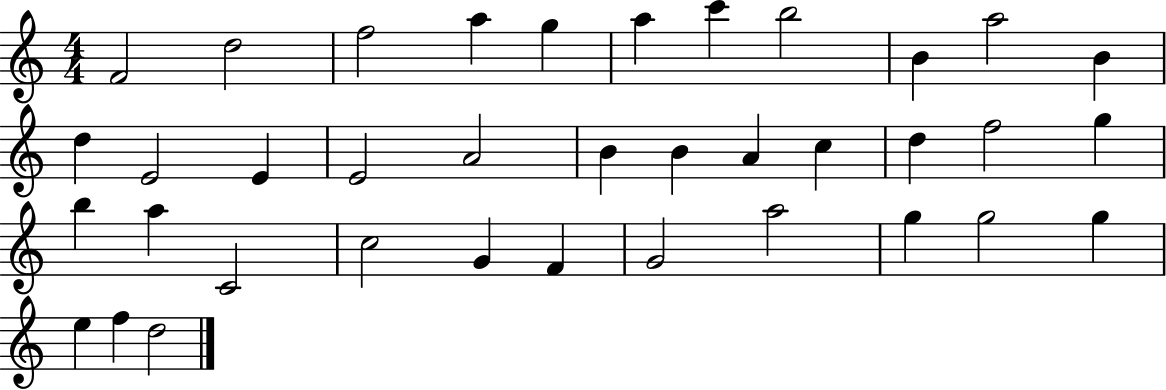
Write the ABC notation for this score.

X:1
T:
M:4/4
L:1/8
K:C
F4 d4 | f4 a2 g2 | a2 c'2 b4 | B2 a4 B2 |
d2 E4 E2 | E4 A4 | B2 B2 A2 c2 | d2 f4 g2 |
b2 a2 C4 | c4 G2 F2 | G4 a4 | g2 g4 g2 |
e2 f2 d4 |]